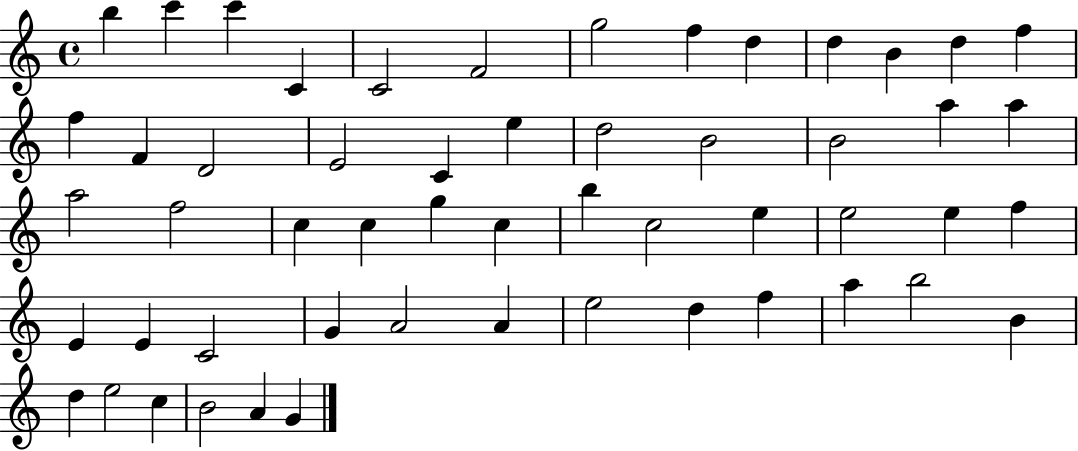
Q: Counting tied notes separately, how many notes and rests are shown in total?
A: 54